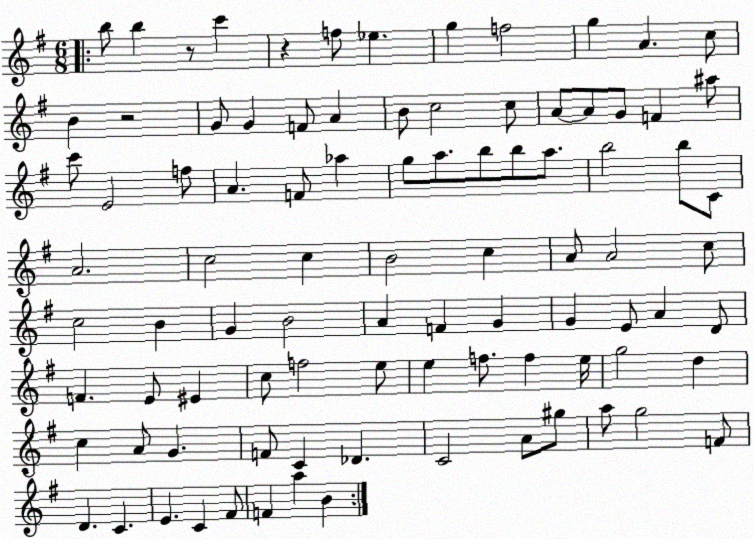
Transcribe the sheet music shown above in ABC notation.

X:1
T:
M:6/8
L:1/8
K:G
|: b b2 z c'2 | z2 =f _e3 | g2 =f4 | g2 A3 c |
B2 z4 | G G2 =F A2 | B c4 c | A- A G =F2 ^a |
c' E4 =f | A3 =F _a2 | g a3/2 b b a3/2 | b4 b C |
A6 | c4 c2 | B4 c2 | A A4 c |
c4 B2 | G2 B4 | A2 =F2 G2 | G2 E A2 D |
=F3 E ^E2 | c =f4 e | e2 =f3/2 =f2 e/2 | g4 d2 |
c2 A G3 | =F C2 _D3 | C4 A ^g | a g4 =F |
D3 C3 | E3 C2 F | =F2 a2 B2 :|